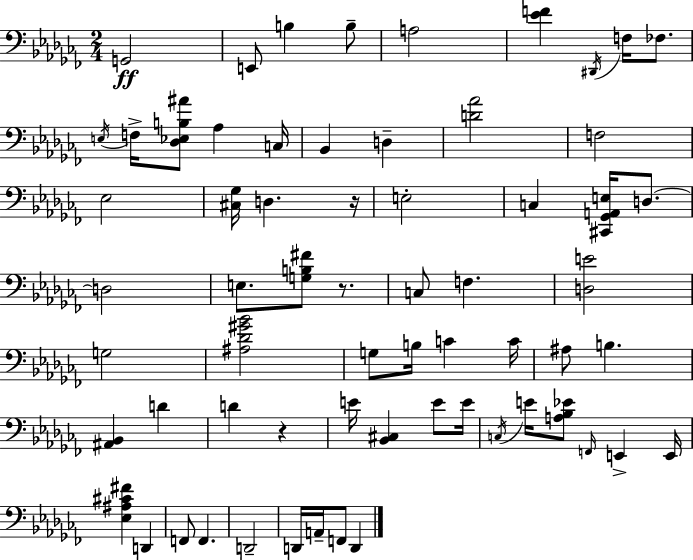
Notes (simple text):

G2/h E2/e B3/q B3/e A3/h [Eb4,F4]/q {D#2/s} F3/s Fb3/e. {E3/s} F3/s [Db3,Eb3,B3,A#4]/e Ab3/q C3/s Bb2/q D3/q [D4,Ab4]/h F3/h Eb3/h [C#3,Gb3]/s D3/q. R/s E3/h C3/q [C#2,Gb2,A2,E3]/s D3/e. D3/h E3/e. [G3,B3,F#4]/e R/e. C3/e F3/q. [D3,E4]/h G3/h [A#3,Db4,G#4,Bb4]/h G3/e B3/s C4/q C4/s A#3/e B3/q. [A#2,Bb2]/q D4/q D4/q R/q E4/s [Bb2,C#3]/q E4/e E4/s {C3/s} E4/s [A3,Bb3,Eb4]/e {F2/s} E2/q E2/s [Eb3,A#3,C#4,F#4]/q D2/q F2/e F2/q. D2/h D2/s A2/s F2/e D2/q